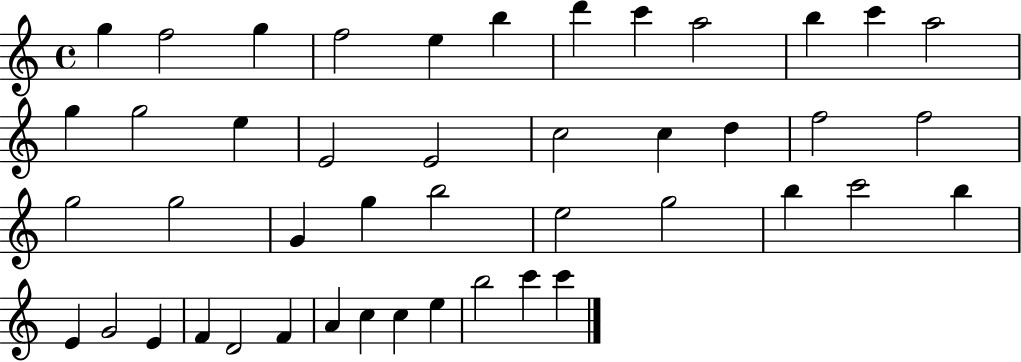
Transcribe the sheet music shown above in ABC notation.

X:1
T:
M:C
L:1/8
K:C
g2 f4 g2 | f4 e2 b2 | d'2 c'2 a4 | b2 c'2 a4 |
g2 g4 e2 | E4 E4 | c4 c2 d2 | f4 f4 |
g4 g4 | G2 g2 b4 | e4 g4 | b2 c'4 b2 |
E2 G4 E2 | F2 D4 F2 | A2 c2 c2 e2 | b4 c'2 c'2 |]